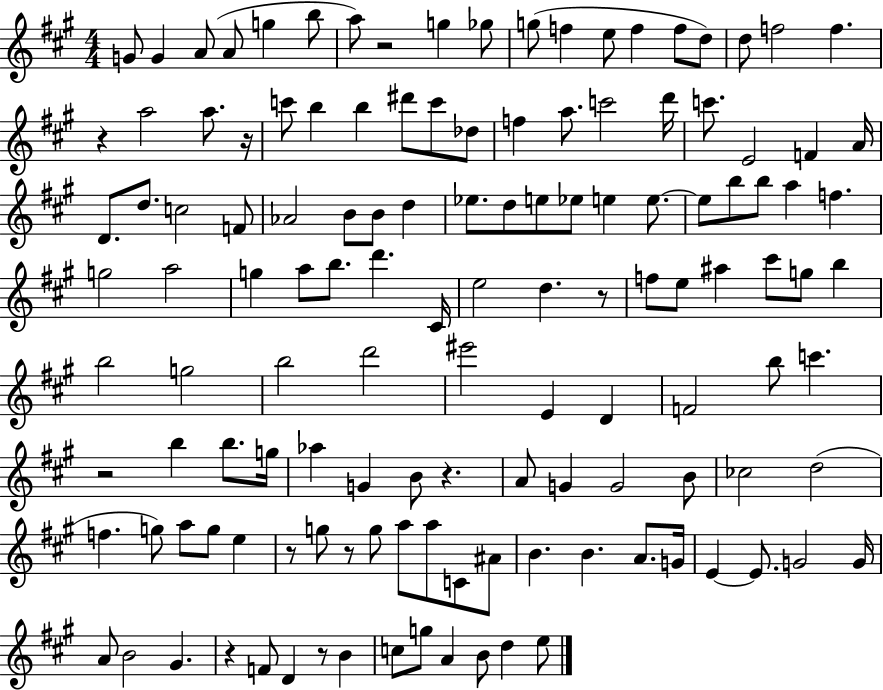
G4/e G4/q A4/e A4/e G5/q B5/e A5/e R/h G5/q Gb5/e G5/e F5/q E5/e F5/q F5/e D5/e D5/e F5/h F5/q. R/q A5/h A5/e. R/s C6/e B5/q B5/q D#6/e C6/e Db5/e F5/q A5/e. C6/h D6/s C6/e. E4/h F4/q A4/s D4/e. D5/e. C5/h F4/e Ab4/h B4/e B4/e D5/q Eb5/e. D5/e E5/e Eb5/e E5/q E5/e. E5/e B5/e B5/e A5/q F5/q. G5/h A5/h G5/q A5/e B5/e. D6/q. C#4/s E5/h D5/q. R/e F5/e E5/e A#5/q C#6/e G5/e B5/q B5/h G5/h B5/h D6/h E#6/h E4/q D4/q F4/h B5/e C6/q. R/h B5/q B5/e. G5/s Ab5/q G4/q B4/e R/q. A4/e G4/q G4/h B4/e Cb5/h D5/h F5/q. G5/e A5/e G5/e E5/q R/e G5/e R/e G5/e A5/e A5/e C4/e A#4/e B4/q. B4/q. A4/e. G4/s E4/q E4/e. G4/h G4/s A4/e B4/h G#4/q. R/q F4/e D4/q R/e B4/q C5/e G5/e A4/q B4/e D5/q E5/e